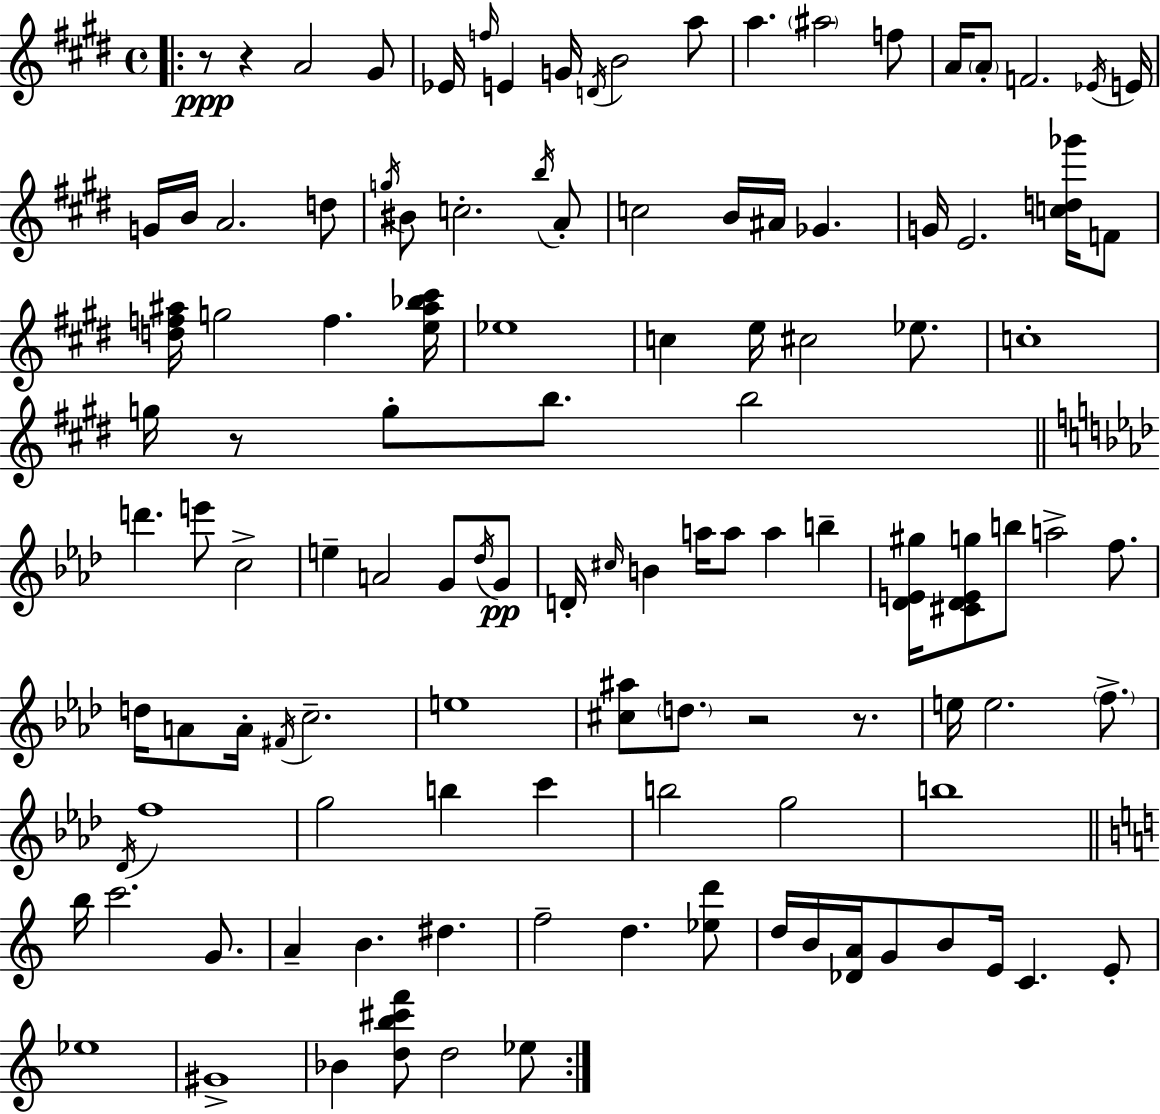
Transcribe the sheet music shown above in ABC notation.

X:1
T:
M:C
L:1/8
K:E
|: !ppp!z z2 A4 G | _E/2 {=f/2} =E2 =G/2 {/=D/2} B4 a | a3 ^a4 =f | A/2 .A =F6 {/_E/2} =E/2 |
=G/2 B/2 A6 =d | {/=g/2} ^B .=c6 {/=b/2} .A | =c4 B/2 ^A/2 _G3 | =G/2 E6 [=c=d_g']/2 =F |
[=d=f^a]/2 =g4 =f3 [e^a_bc']/2 | _e8 | =c2 e/2 ^c4 _e3/2 | .=c8 |
=g/2 z .=g b3/2 b4 ||
K:Ab
=d'3 =e' !accent!c4 | !tenuto!=e2 =A4 G {/d/2} !pp!G | .=D/2 {^c/2} =B2 =a/2 =a =a2 !tenuto!=b2 | [D=E^g]/2 [^CD=E=g] =b !accent!=a4 f3/2 |
=d/2 =A .=A/2 {/^F/2} !tenuto!c6 | =e8 | [^c^a] =d3/2 z4 z3/2 | =e/2 =e6 !accent!f3/2 |
{/D/2} f8 | g4 =b2 c'2 | =b4 g4 | =b8 ||
K:C
b/2 c'6 G3/2 | !tenuto!A2 B3 ^d3 | !tenuto!f4 d3 [_ed'] | d/2 B/2 [_DA]/2 G B E/2 C3 .E |
_e8 | !accent!^G8 | _B2 [d=b^c'f'] d4 _e :|